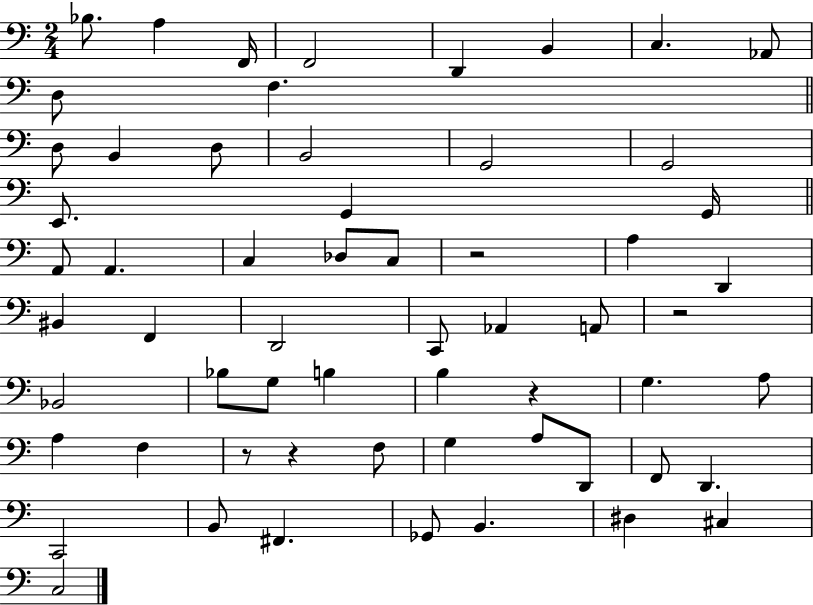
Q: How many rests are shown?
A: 5